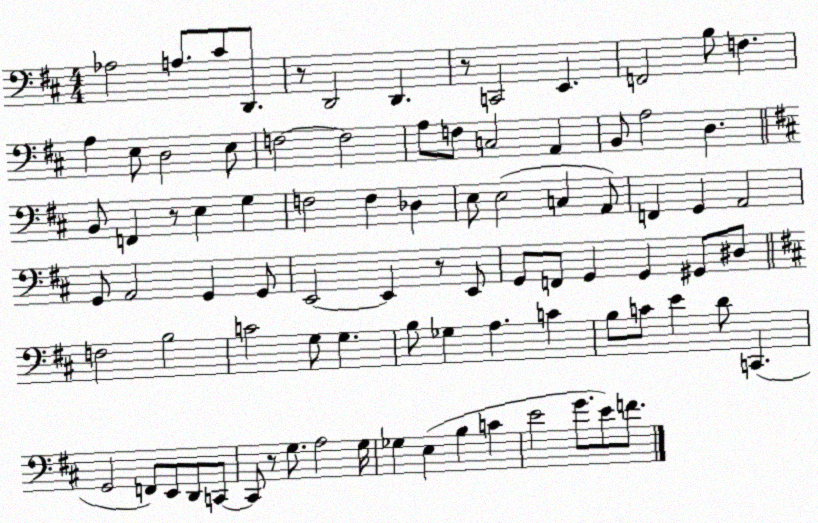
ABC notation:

X:1
T:
M:4/4
L:1/8
K:D clef=bass
_A,4 =A,3/2 C D,,3/2 | z D,,4 D,,3 | z =C,,4 E,,3 | =F,,4 B, =F,3 |
A,2 E, D,4 E, | =F,4- =F,4 | A, =F, =C,4 A,,2 | B,, A,4 D,3 ||
K:Bm clef=bass
B,, =F,,2 z E,2 G,2 | =F,4 =F,2 _D,2 | E, (E,4 =C,2 A,,) | =F,,2 G,,2 A,,4 |
G,, A,,4 G,,2 G,, | E,,4- E,,2 z E,, | G,, =F,, G,,2 G,,2 ^G,, ^D, ||
K:Bm clef=bass
=F,4 B,4 | =C4 G, G,3 | B, _G,2 A,3 =C2 | B, =C E2 D (=C,,3 |
G,,4 =F,,) E,, D,, =C,,- | =C,, z G,3/2 A,4 G,/2 | _G,2 (E,2 B,2 =C2 | E4 G3/2 E) =F3/2 |]